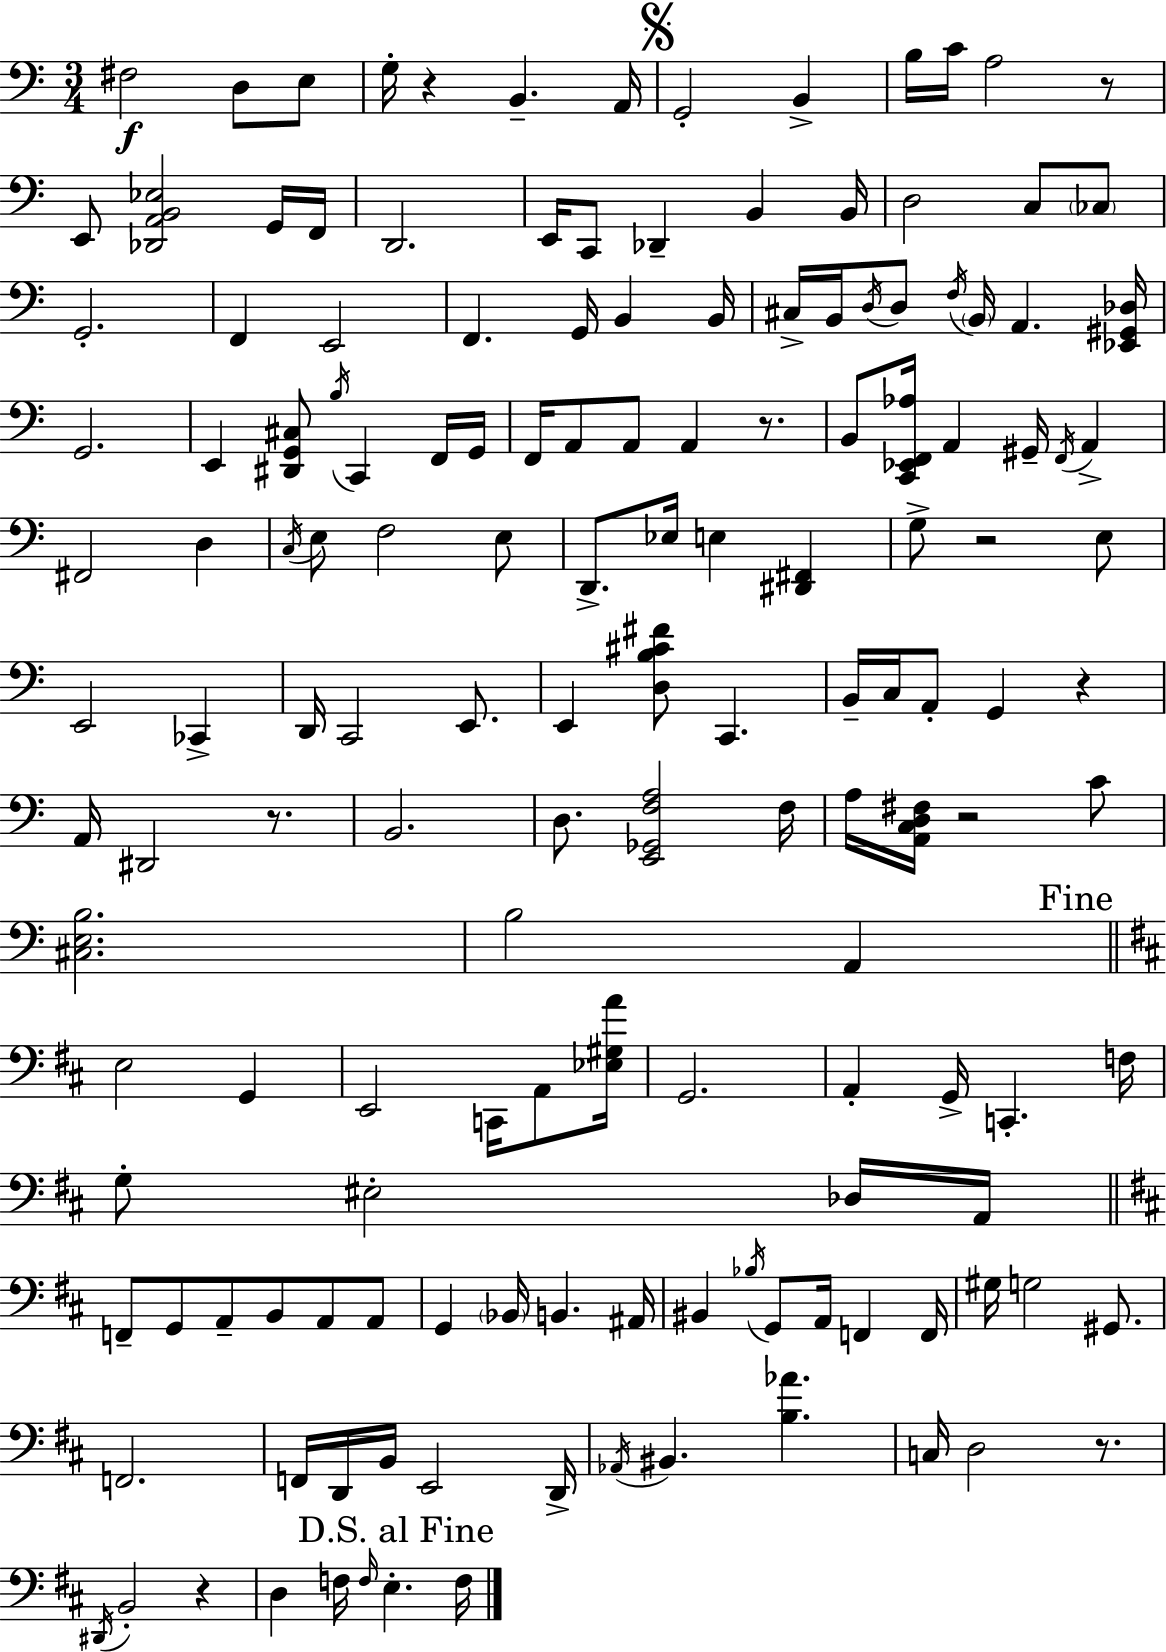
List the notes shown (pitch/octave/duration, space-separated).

F#3/h D3/e E3/e G3/s R/q B2/q. A2/s G2/h B2/q B3/s C4/s A3/h R/e E2/e [Db2,A2,B2,Eb3]/h G2/s F2/s D2/h. E2/s C2/e Db2/q B2/q B2/s D3/h C3/e Cb3/e G2/h. F2/q E2/h F2/q. G2/s B2/q B2/s C#3/s B2/s {D3/s} D3/e {F3/s} B2/s A2/q. [Eb2,G#2,Db3]/s G2/h. E2/q [D#2,G2,C#3]/e {B3/s} C2/q F2/s G2/s F2/s A2/e A2/e A2/q R/e. B2/e [C2,Eb2,F2,Ab3]/s A2/q G#2/s {F2/s} A2/q F#2/h D3/q {C3/s} E3/e F3/h E3/e D2/e. Eb3/s E3/q [D#2,F#2]/q G3/e R/h E3/e E2/h Cb2/q D2/s C2/h E2/e. E2/q [D3,B3,C#4,F#4]/e C2/q. B2/s C3/s A2/e G2/q R/q A2/s D#2/h R/e. B2/h. D3/e. [E2,Gb2,F3,A3]/h F3/s A3/s [A2,C3,D3,F#3]/s R/h C4/e [C#3,E3,B3]/h. B3/h A2/q E3/h G2/q E2/h C2/s A2/e [Eb3,G#3,A4]/s G2/h. A2/q G2/s C2/q. F3/s G3/e E#3/h Db3/s A2/s F2/e G2/e A2/e B2/e A2/e A2/e G2/q Bb2/s B2/q. A#2/s B#2/q {Bb3/s} G2/e A2/s F2/q F2/s G#3/s G3/h G#2/e. F2/h. F2/s D2/s B2/s E2/h D2/s {Ab2/s} B#2/q. [B3,Ab4]/q. C3/s D3/h R/e. {D#2/s} B2/h R/q D3/q F3/s {F3/s} E3/q. F3/s